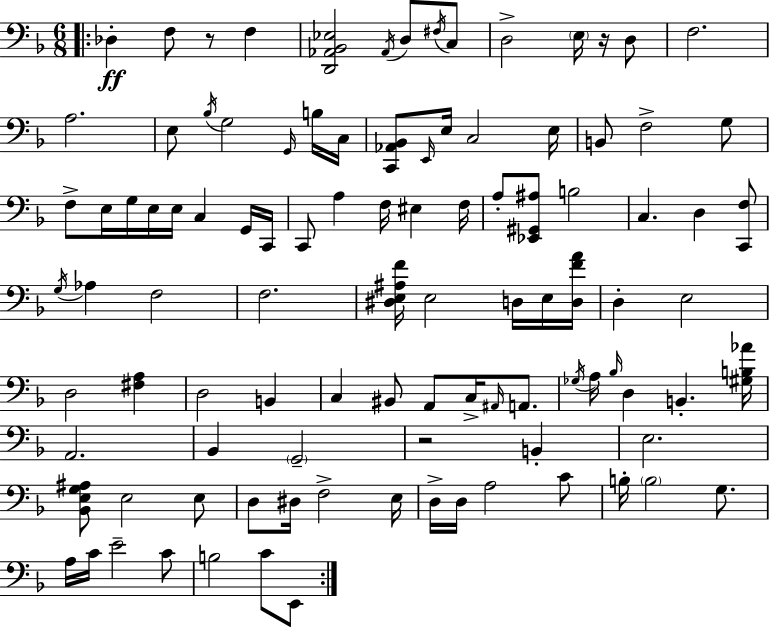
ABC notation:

X:1
T:
M:6/8
L:1/8
K:F clef=bass
|: !ff!._D,2 F, z F,2 | [D,,_A,,B,,_E,]4 {/_A,,/2} D, {/^F,/2} C, | !accent!D,4 E,/2 z/2 D, | F,6 |
A,6 | E, {/B,/2} G,4 {G,,/2} =B,/2 C,/2 | [C,,_A,,B,,] {E,,/2} E,/2 C,4 E,/2 | =B,, !accent!F,4 G, |
!accent!F, E,/2 G,/2 E,/2 E,/2 C,2 G,,/2 C,,/2 | C,, A,2 F,/2 ^E,2 F,/2 | .A, [_E,,^G,,^A,] =B,4 | C,3 D,2 [C,,F,] |
{/G,/2} _A,2 F,4 | F,6 | [^D,E,^A,F]/2 E,4 =D,/2 E,/2 [=D,F=A]/2 | .D,2 E,4 |
D,4 [^F,A,]2 | D,4 =B,,2 | C,2 ^B,, A,, !accent!C,/2 {^A,,/2} =A,,3/2 | {/_G,/2} A,/2 {B,/2} D,2 .=B,,3 [^G,=B,_A]/2 |
A,,6 | B,,2 !tenuto!G,,4 | z4 .=B,,2 | E,6 |
[B,,E,G,^A,] E,4 E, | D, ^D,/2 !accent!F,4 E,/2 | !accent!D,/2 D,/2 A,4 C | .=B,/2 =B,4 G,3/2 |
A,/2 C/2 !tenuto!E4 C | =B,4 C E,, :|